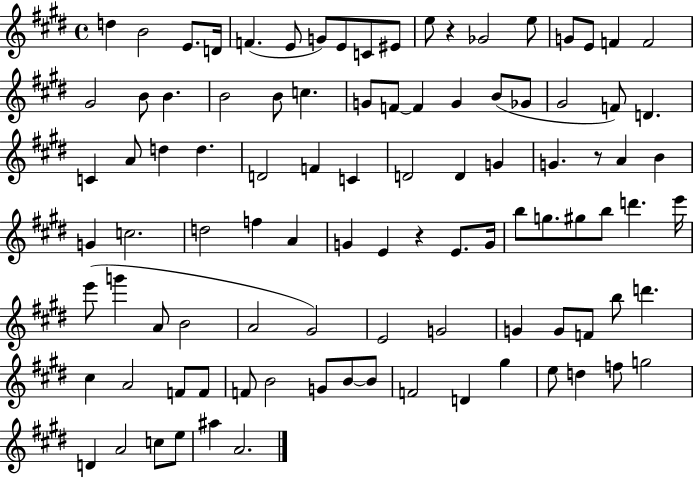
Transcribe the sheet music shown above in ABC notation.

X:1
T:
M:C
L:1/8
K:E
=d2 B4 E3/2 =D/2 | (=F3 E =G) E =C ^E | e z2 _G4 e | =G E =F2 =F4 |
G4 B B3 | B4 B =c3 | =G =F- =F2 =G2 (B _G | G4 =F) =D3 |
=C2 A =d2 =d3 | =D4 =F2 =C2 | =D4 =D2 =G2 | =G3 z A2 B2 |
=G2 =c6 | =d4 =f2 A2 | =G2 E2 z2 E3/2 =G/2 | b =g3/2 ^g b =d'3 e'/2 |
(e' =g'2 A B4 | A4 G4) | E4 =G4 | =G2 =G =F b =d'3 |
c2 A4 =F =F | =F B4 =G B- B | =F4 =D2 g2 | e =d2 =f =g4 |
=D2 A4 =c e | ^a2 =A6 |]